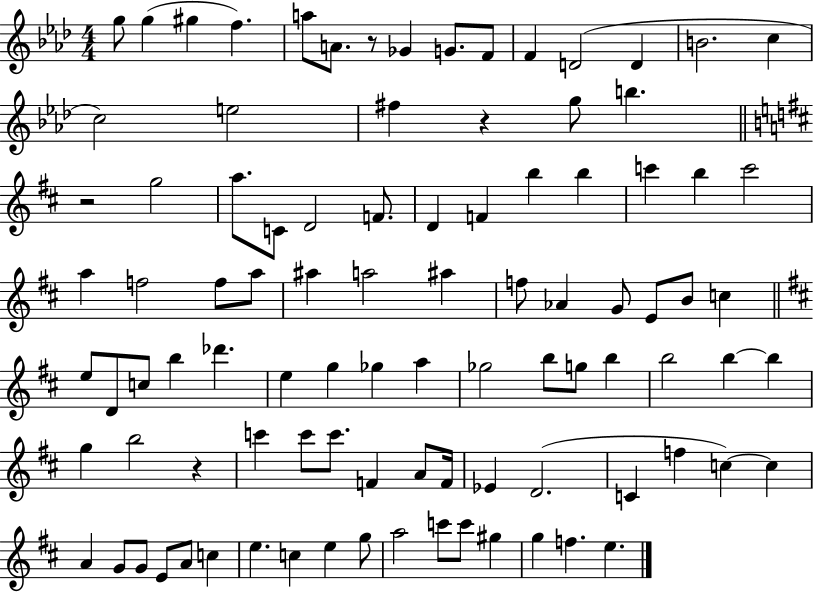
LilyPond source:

{
  \clef treble
  \numericTimeSignature
  \time 4/4
  \key aes \major
  g''8 g''4( gis''4 f''4.) | a''8 a'8. r8 ges'4 g'8. f'8 | f'4 d'2( d'4 | b'2. c''4 | \break c''2) e''2 | fis''4 r4 g''8 b''4. | \bar "||" \break \key d \major r2 g''2 | a''8. c'8 d'2 f'8. | d'4 f'4 b''4 b''4 | c'''4 b''4 c'''2 | \break a''4 f''2 f''8 a''8 | ais''4 a''2 ais''4 | f''8 aes'4 g'8 e'8 b'8 c''4 | \bar "||" \break \key d \major e''8 d'8 c''8 b''4 des'''4. | e''4 g''4 ges''4 a''4 | ges''2 b''8 g''8 b''4 | b''2 b''4~ b''4 | \break g''4 b''2 r4 | c'''4 c'''8 c'''8. f'4 a'8 f'16 | ees'4 d'2.( | c'4 f''4 c''4~) c''4 | \break a'4 g'8 g'8 e'8 a'8 c''4 | e''4. c''4 e''4 g''8 | a''2 c'''8 c'''8 gis''4 | g''4 f''4. e''4. | \break \bar "|."
}